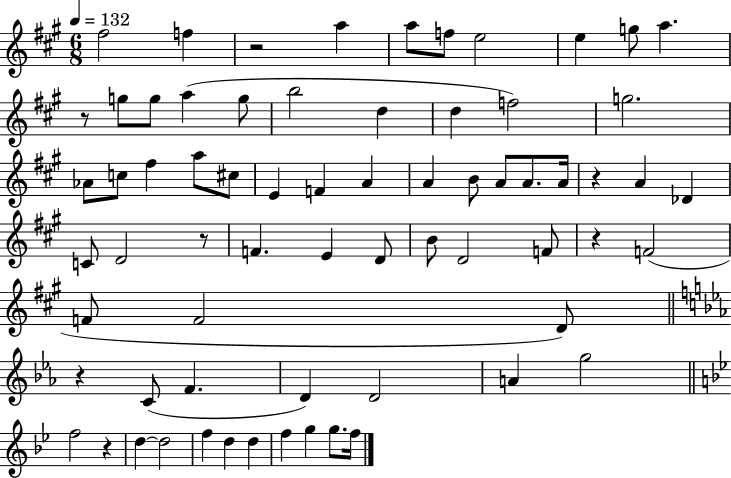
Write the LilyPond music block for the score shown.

{
  \clef treble
  \numericTimeSignature
  \time 6/8
  \key a \major
  \tempo 4 = 132
  fis''2 f''4 | r2 a''4 | a''8 f''8 e''2 | e''4 g''8 a''4. | \break r8 g''8 g''8 a''4( g''8 | b''2 d''4 | d''4 f''2) | g''2. | \break aes'8 c''8 fis''4 a''8 cis''8 | e'4 f'4 a'4 | a'4 b'8 a'8 a'8. a'16 | r4 a'4 des'4 | \break c'8 d'2 r8 | f'4. e'4 d'8 | b'8 d'2 f'8 | r4 f'2( | \break f'8 f'2 d'8) | \bar "||" \break \key c \minor r4 c'8( f'4. | d'4) d'2 | a'4 g''2 | \bar "||" \break \key g \minor f''2 r4 | d''4~ d''2 | f''4 d''4 d''4 | f''4 g''4 g''8. f''16 | \break \bar "|."
}